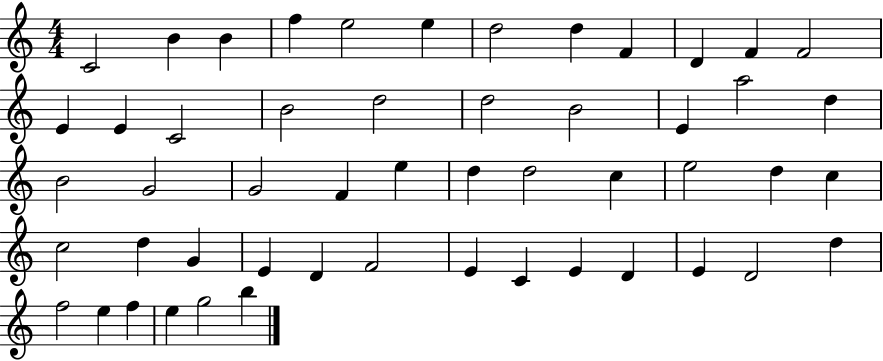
{
  \clef treble
  \numericTimeSignature
  \time 4/4
  \key c \major
  c'2 b'4 b'4 | f''4 e''2 e''4 | d''2 d''4 f'4 | d'4 f'4 f'2 | \break e'4 e'4 c'2 | b'2 d''2 | d''2 b'2 | e'4 a''2 d''4 | \break b'2 g'2 | g'2 f'4 e''4 | d''4 d''2 c''4 | e''2 d''4 c''4 | \break c''2 d''4 g'4 | e'4 d'4 f'2 | e'4 c'4 e'4 d'4 | e'4 d'2 d''4 | \break f''2 e''4 f''4 | e''4 g''2 b''4 | \bar "|."
}